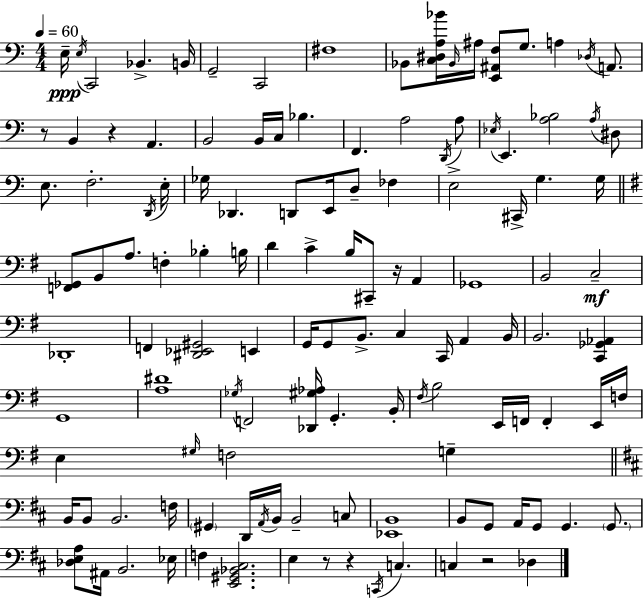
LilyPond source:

{
  \clef bass
  \numericTimeSignature
  \time 4/4
  \key a \minor
  \tempo 4 = 60
  e16--\ppp \acciaccatura { e16 } c,2 bes,4.-> b,16 | g,2-- c,2 | fis1 | bes,8 <c dis a bes'>16 \grace { bes,16 } ais16 <e, ais, f>8 g8. a4 \acciaccatura { des16 } a,8. | \break r8 b,4 r4 a,4. | b,2 b,16 c16 bes4. | f,4. a2 \acciaccatura { d,16 } a8 | \acciaccatura { ees16 } e,4. <a bes>2 \acciaccatura { a16 } dis8 | \break e8. f2.-. \acciaccatura { d,16 } e16-. | ges16 des,4. d,8 e,16 d8-- fes4 | e2-> cis,16-> g4. g16 | \bar "||" \break \key e \minor <f, ges,>8 b,8 a8. f4-. bes4-. b16 | d'4 c'4-> b16 cis,8-- r16 a,4 | ges,1 | b,2 c2--\mf | \break des,1-. | f,4 <dis, ees, gis,>2 e,4 | g,16 g,8 b,8.-> c4 c,16 a,4 b,16 | b,2. <c, ges, aes,>4 | \break g,1 | <a dis'>1 | \acciaccatura { ges16 } f,2 <des, gis aes>16 g,4.-. b,16-. | \acciaccatura { fis16 } b2 e,16 f,16 f,4-. e,16 f16 | \break e4 \grace { gis16 } f2 g4-- | \bar "||" \break \key d \major b,16 b,8 b,2. f16 | \parenthesize gis,4 d,16 \acciaccatura { a,16 } b,16 b,2-- c8 | <ees, b,>1 | b,8 g,8 a,16 g,8 g,4. \parenthesize g,8. | \break <des e a>8 ais,16 b,2. ees16 | f4 <e, gis, bes, cis>2. | e4 r8 r4 \acciaccatura { c,16 } c4. | c4 r2 des4 | \break \bar "|."
}